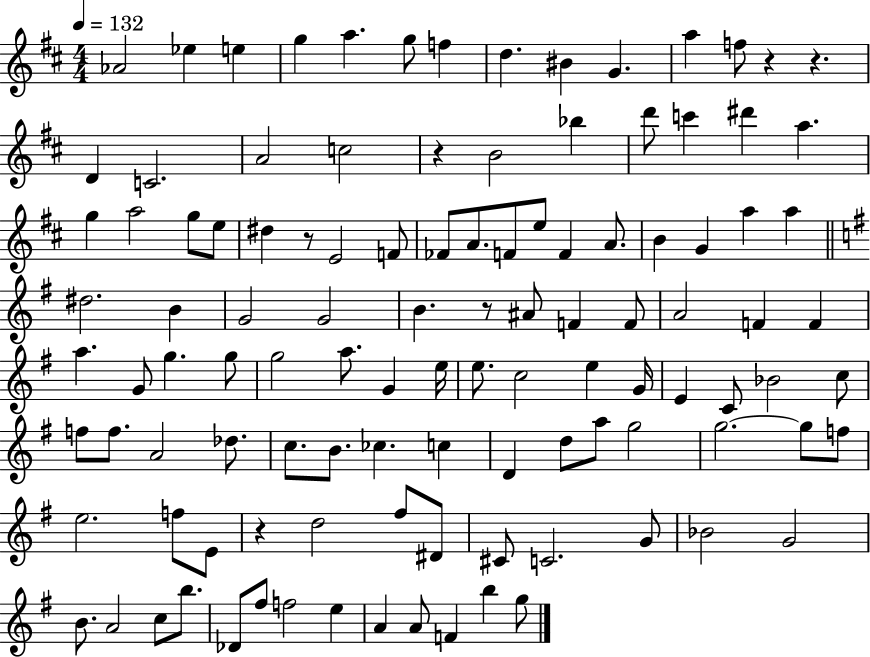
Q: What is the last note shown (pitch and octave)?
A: G5